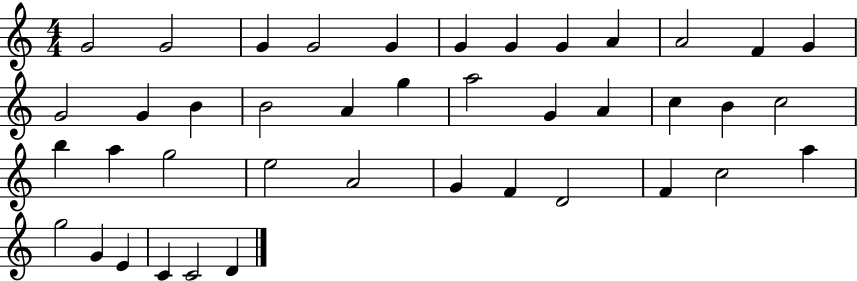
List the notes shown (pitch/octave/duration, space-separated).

G4/h G4/h G4/q G4/h G4/q G4/q G4/q G4/q A4/q A4/h F4/q G4/q G4/h G4/q B4/q B4/h A4/q G5/q A5/h G4/q A4/q C5/q B4/q C5/h B5/q A5/q G5/h E5/h A4/h G4/q F4/q D4/h F4/q C5/h A5/q G5/h G4/q E4/q C4/q C4/h D4/q